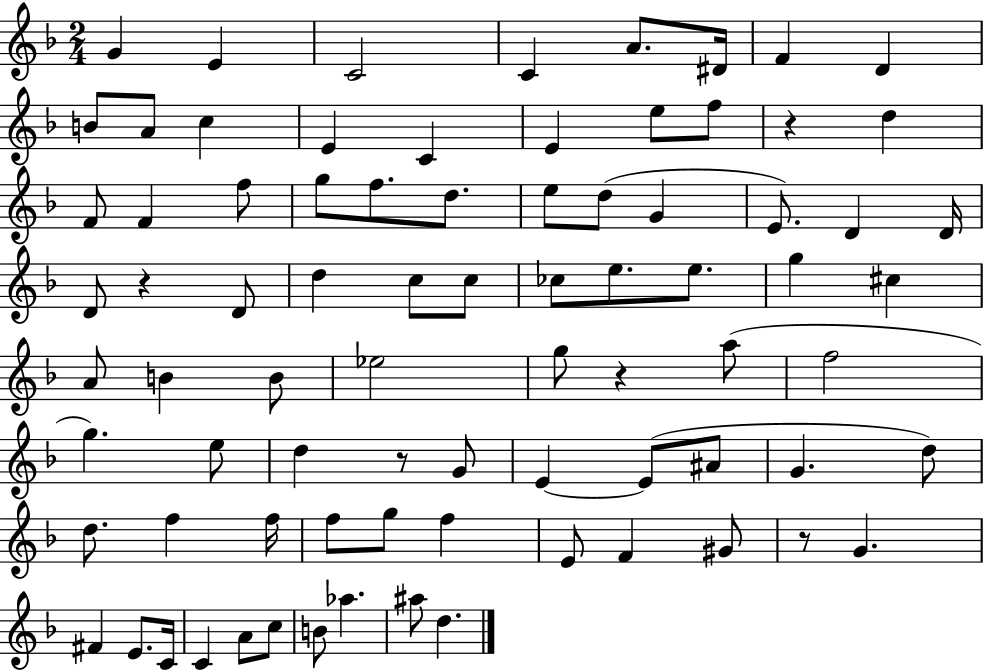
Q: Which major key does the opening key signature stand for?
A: F major